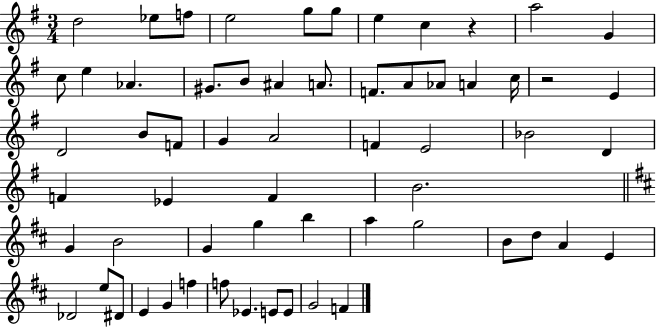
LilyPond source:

{
  \clef treble
  \numericTimeSignature
  \time 3/4
  \key g \major
  d''2 ees''8 f''8 | e''2 g''8 g''8 | e''4 c''4 r4 | a''2 g'4 | \break c''8 e''4 aes'4. | gis'8. b'8 ais'4 a'8. | f'8. a'8 aes'8 a'4 c''16 | r2 e'4 | \break d'2 b'8 f'8 | g'4 a'2 | f'4 e'2 | bes'2 d'4 | \break f'4 ees'4 f'4 | b'2. | \bar "||" \break \key d \major g'4 b'2 | g'4 g''4 b''4 | a''4 g''2 | b'8 d''8 a'4 e'4 | \break des'2 e''8 dis'8 | e'4 g'4 f''4 | f''8 ees'4. e'8 e'8 | g'2 f'4 | \break \bar "|."
}